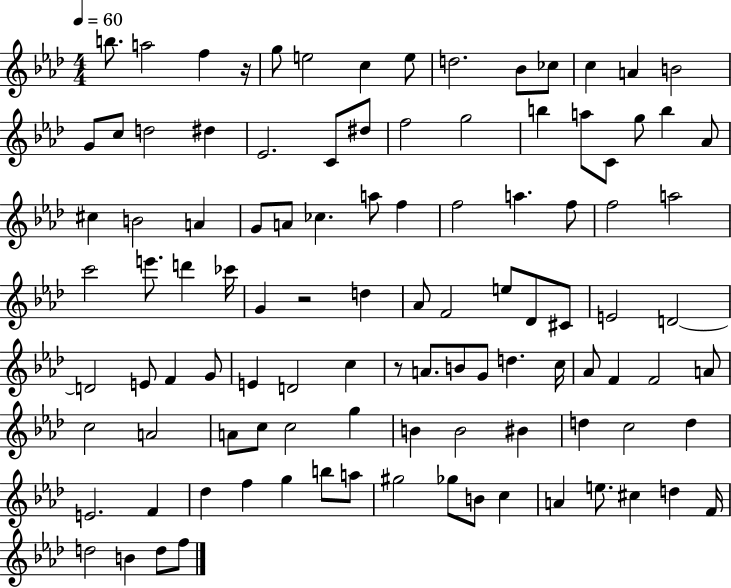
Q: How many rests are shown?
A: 3